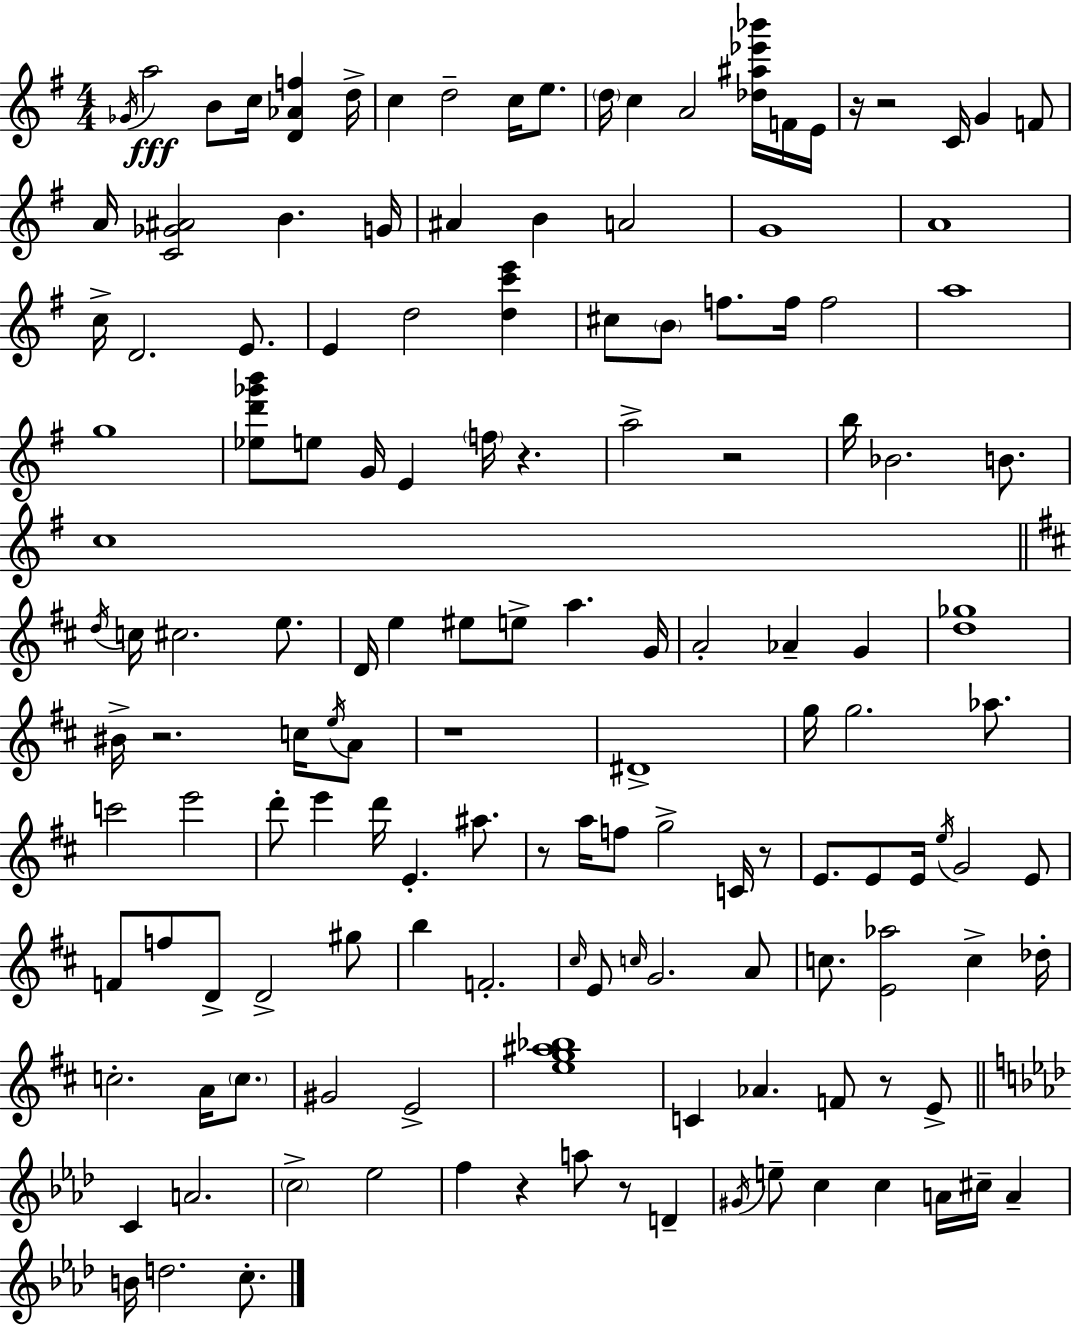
{
  \clef treble
  \numericTimeSignature
  \time 4/4
  \key e \minor
  \acciaccatura { ges'16 }\fff a''2 b'8 c''16 <d' aes' f''>4 d''16-> | c''4 d''2-- c''16 e''8. | \parenthesize d''16 c''4 a'2 <des'' ais'' ees''' bes'''>16 f'16 e'16 | r16 r2 c'16 g'4 f'8 | \break a'16 <c' ges' ais'>2 b'4. g'16 | ais'4 b'4 a'2 | g'1 | a'1 | \break c''16-> d'2. e'8. | e'4 d''2 <d'' c''' e'''>4 | cis''8 \parenthesize b'8 f''8. f''16 f''2 | a''1 | \break g''1 | <ees'' d''' ges''' b'''>8 e''8 g'16 e'4 \parenthesize f''16 r4. | a''2-> r2 | b''16 bes'2. b'8. | \break c''1 | \bar "||" \break \key b \minor \acciaccatura { d''16 } c''16 cis''2. e''8. | d'16 e''4 eis''8 e''8-> a''4. g'16 | a'2-. aes'4-- g'4 | <d'' ges''>1 | \break bis'16-> r2. c''16 \acciaccatura { e''16 } a'8 | r1 | dis'1-> | g''16 g''2. aes''8. | \break c'''2 e'''2 | d'''8-. e'''4 d'''16 e'4.-. ais''8. | r8 a''16 f''8 g''2-> c'16 r8 | e'8. e'8 e'16 \acciaccatura { e''16 } g'2 e'8 | \break f'8 f''8 d'8-> d'2-> gis''8 | b''4 f'2.-. | \grace { cis''16 } e'8 \grace { c''16 } g'2. a'8 | c''8. <e' aes''>2 c''4-> des''16-. | \break c''2.-. a'16 \parenthesize c''8. | gis'2 e'2-> | <e'' g'' ais'' bes''>1 | c'4 aes'4. f'8 r8 e'8-> | \break \bar "||" \break \key aes \major c'4 a'2. | \parenthesize c''2-> ees''2 | f''4 r4 a''8 r8 d'4-- | \acciaccatura { gis'16 } e''8-- c''4 c''4 a'16 cis''16-- a'4-- | \break b'16 d''2. c''8.-. | \bar "|."
}